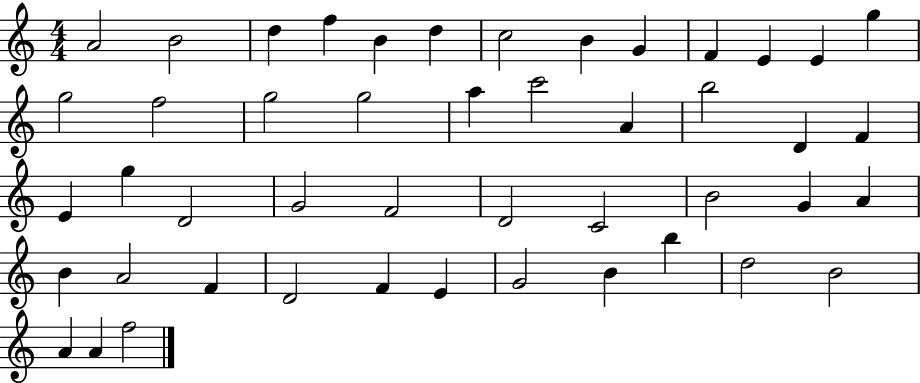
{
  \clef treble
  \numericTimeSignature
  \time 4/4
  \key c \major
  a'2 b'2 | d''4 f''4 b'4 d''4 | c''2 b'4 g'4 | f'4 e'4 e'4 g''4 | \break g''2 f''2 | g''2 g''2 | a''4 c'''2 a'4 | b''2 d'4 f'4 | \break e'4 g''4 d'2 | g'2 f'2 | d'2 c'2 | b'2 g'4 a'4 | \break b'4 a'2 f'4 | d'2 f'4 e'4 | g'2 b'4 b''4 | d''2 b'2 | \break a'4 a'4 f''2 | \bar "|."
}